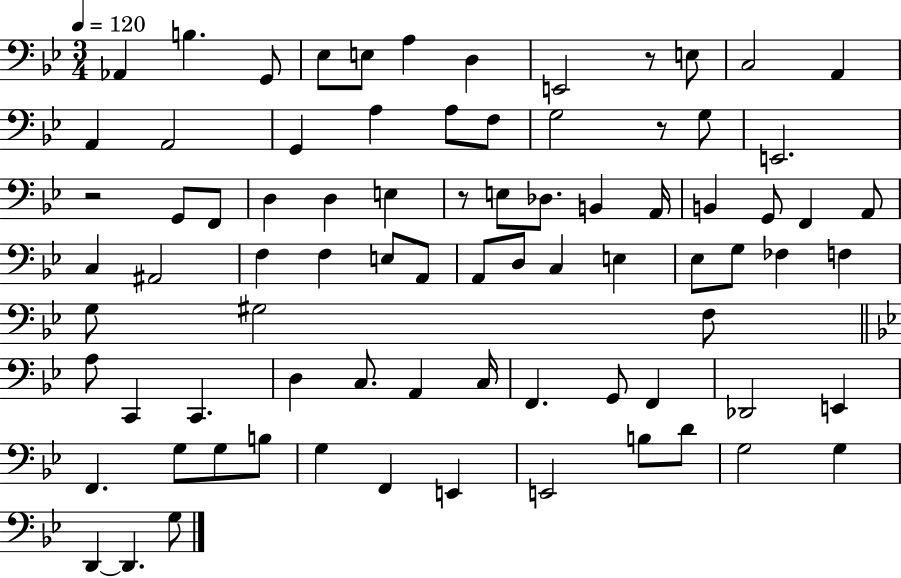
{
  \clef bass
  \numericTimeSignature
  \time 3/4
  \key bes \major
  \tempo 4 = 120
  aes,4 b4. g,8 | ees8 e8 a4 d4 | e,2 r8 e8 | c2 a,4 | \break a,4 a,2 | g,4 a4 a8 f8 | g2 r8 g8 | e,2. | \break r2 g,8 f,8 | d4 d4 e4 | r8 e8 des8. b,4 a,16 | b,4 g,8 f,4 a,8 | \break c4 ais,2 | f4 f4 e8 a,8 | a,8 d8 c4 e4 | ees8 g8 fes4 f4 | \break g8 gis2 f8 | \bar "||" \break \key bes \major a8 c,4 c,4. | d4 c8. a,4 c16 | f,4. g,8 f,4 | des,2 e,4 | \break f,4. g8 g8 b8 | g4 f,4 e,4 | e,2 b8 d'8 | g2 g4 | \break d,4~ d,4. g8 | \bar "|."
}